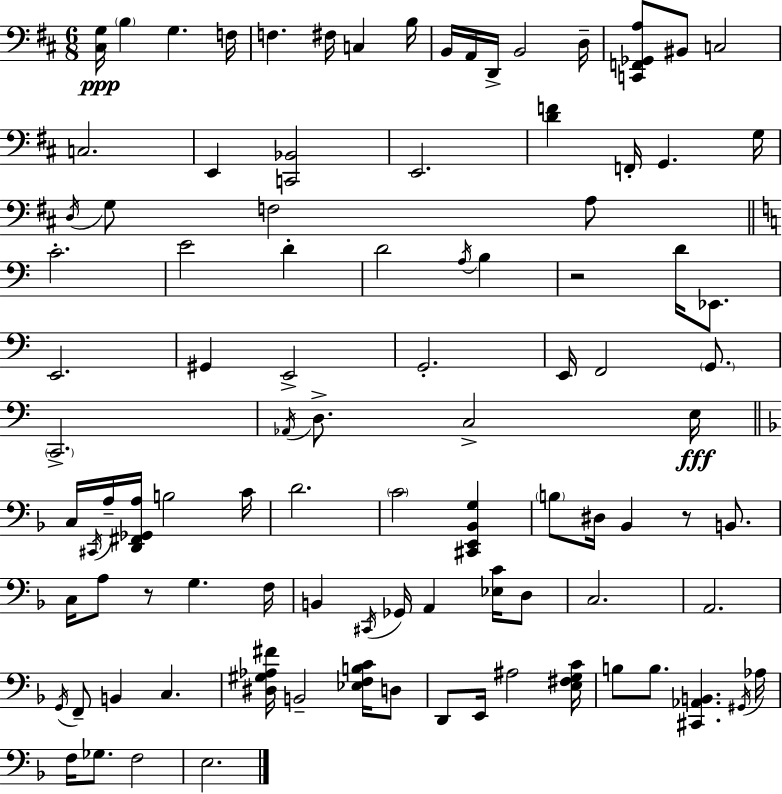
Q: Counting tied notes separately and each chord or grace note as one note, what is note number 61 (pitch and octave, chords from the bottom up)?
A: B2